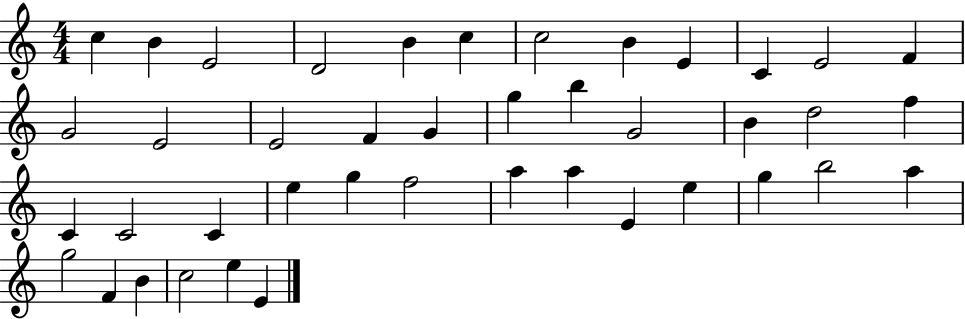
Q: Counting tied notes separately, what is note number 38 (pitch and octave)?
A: F4